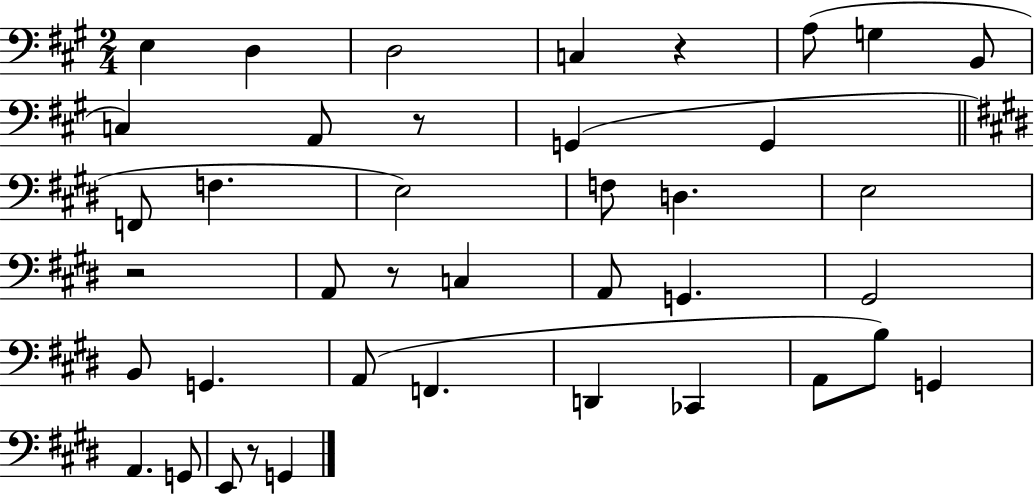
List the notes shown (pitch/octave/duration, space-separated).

E3/q D3/q D3/h C3/q R/q A3/e G3/q B2/e C3/q A2/e R/e G2/q G2/q F2/e F3/q. E3/h F3/e D3/q. E3/h R/h A2/e R/e C3/q A2/e G2/q. G#2/h B2/e G2/q. A2/e F2/q. D2/q Cb2/q A2/e B3/e G2/q A2/q. G2/e E2/e R/e G2/q